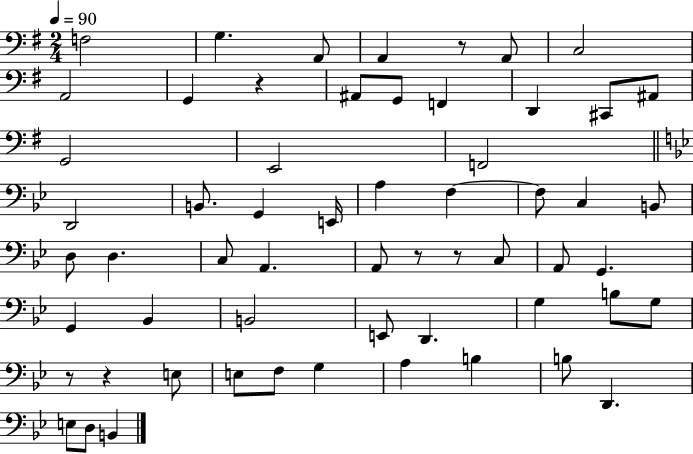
X:1
T:
M:2/4
L:1/8
Q:1/4=90
K:G clef=bass
=F,4 | G,3 A,, | A,,2 z A,, | C,4 |
A,,4 | G,,2 z2 | ^A,, G,, =F,,2 | D,,2 ^C,, ^A,, |
G,,4 | E,,4 | =F,,4 ||
K:Bb clef=bass
D,,4 | =B,,3/2 G,,2 =E,,/2 | A,2 F,2- | F, C,2 =B,, |
D, D,3 | C, A,,3 | A,, z z C, | A,, G,,3 |
G,,2 B,,2 | =B,,4 | =E,, D,,3 | G,2 =B, G, |
z z2 =E, | =E, F, G,2 | A,2 =B,2 | =B, D,,3 |
=E, D, =B,,2 |]